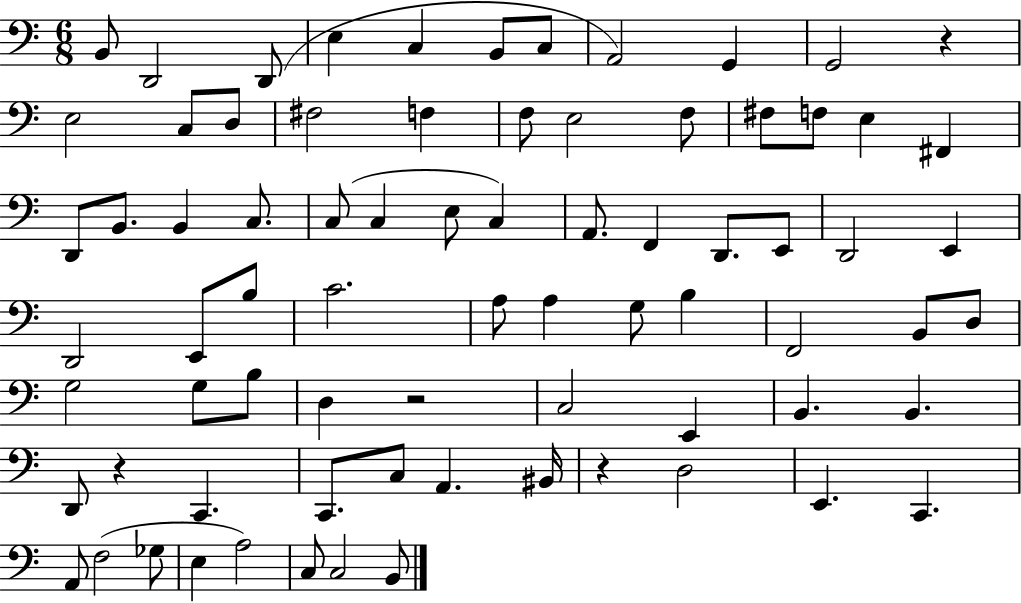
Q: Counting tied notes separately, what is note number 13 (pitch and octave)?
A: D3